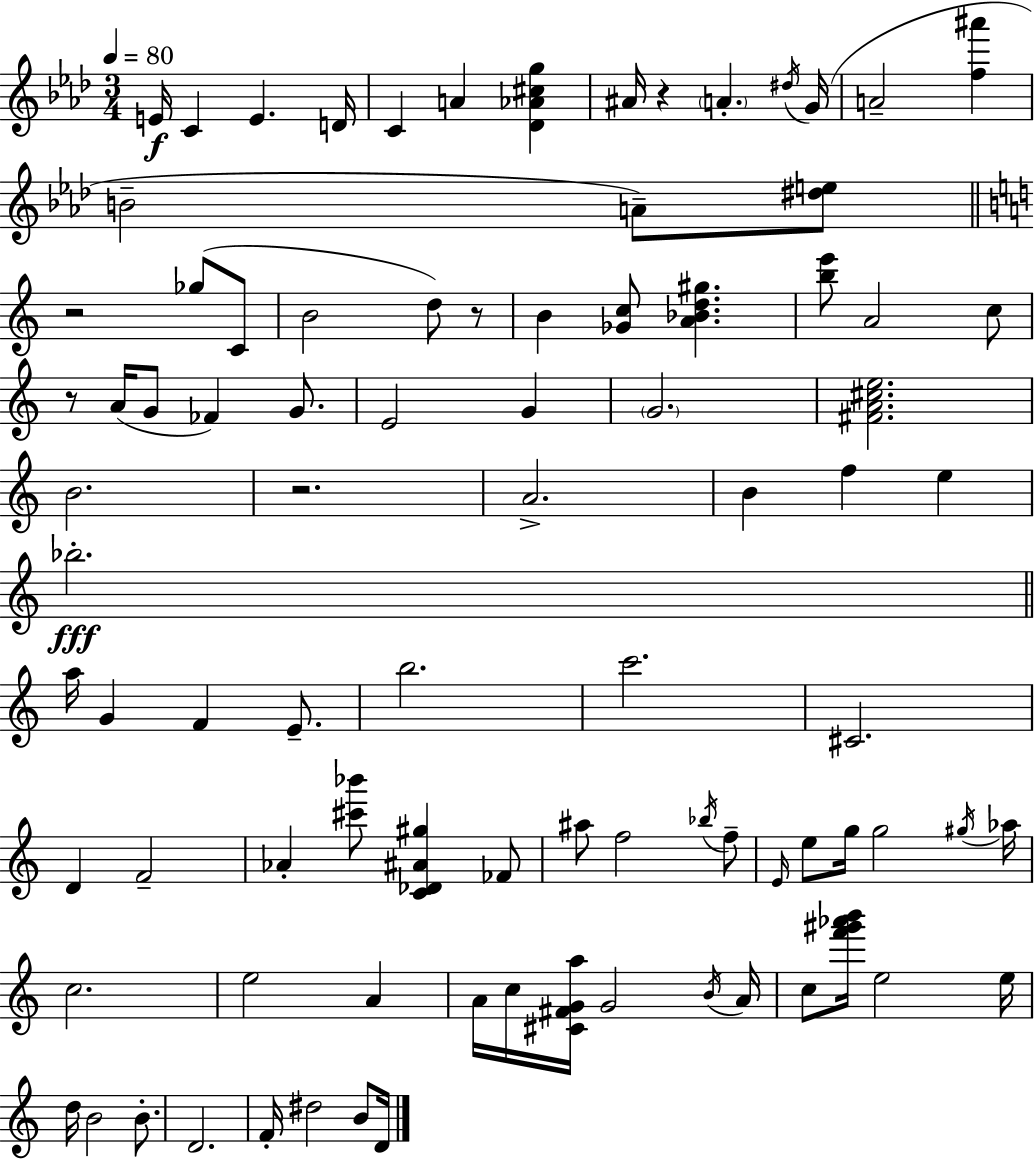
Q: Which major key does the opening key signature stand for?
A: Ab major